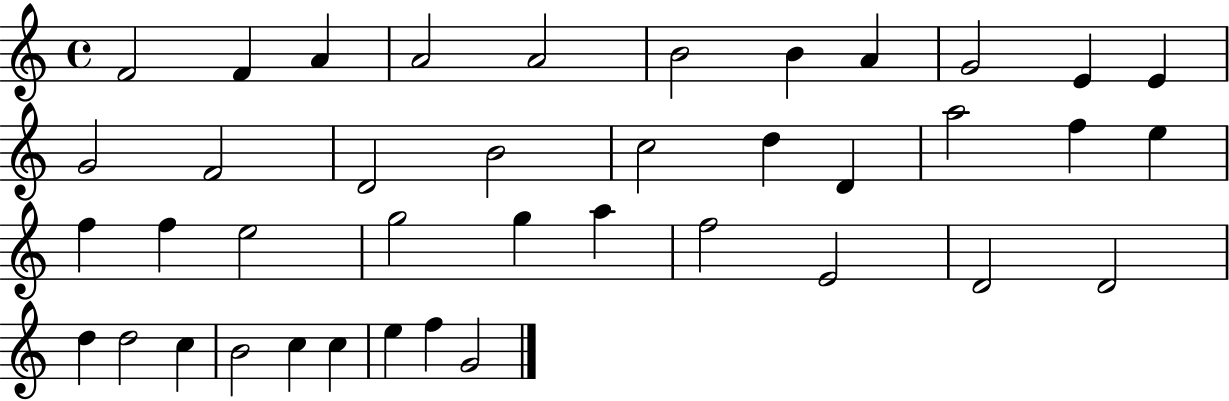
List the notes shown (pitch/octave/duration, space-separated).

F4/h F4/q A4/q A4/h A4/h B4/h B4/q A4/q G4/h E4/q E4/q G4/h F4/h D4/h B4/h C5/h D5/q D4/q A5/h F5/q E5/q F5/q F5/q E5/h G5/h G5/q A5/q F5/h E4/h D4/h D4/h D5/q D5/h C5/q B4/h C5/q C5/q E5/q F5/q G4/h